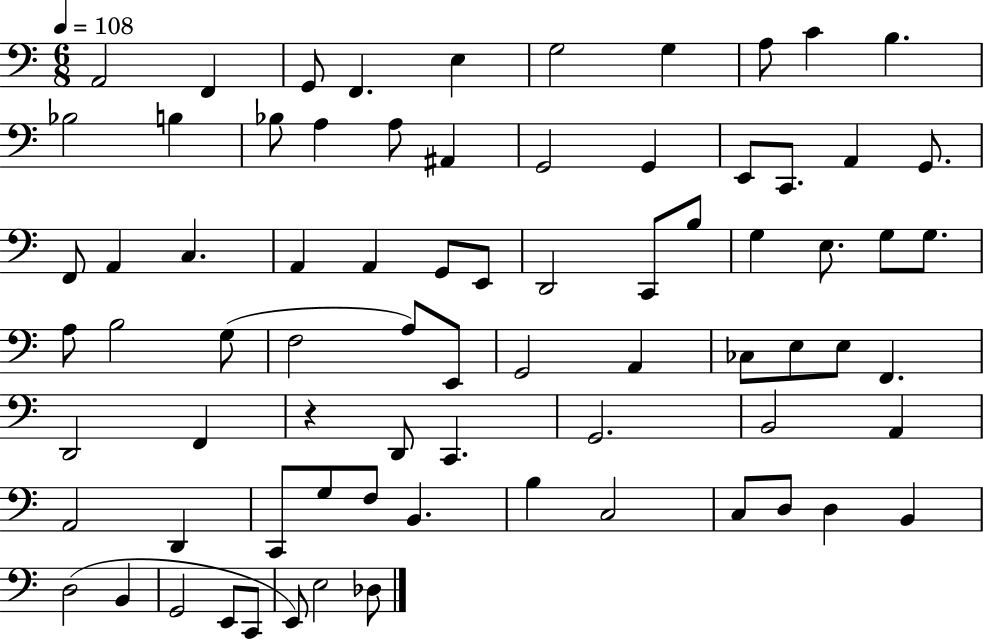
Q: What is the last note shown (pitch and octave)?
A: Db3